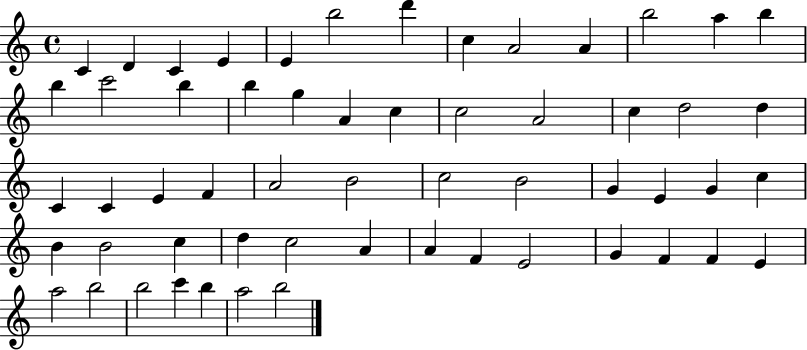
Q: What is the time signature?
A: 4/4